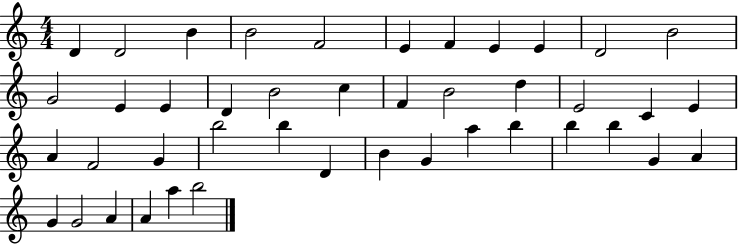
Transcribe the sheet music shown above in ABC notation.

X:1
T:
M:4/4
L:1/8
K:C
D2 D4 B2 | B4 F4 | E2 F2 E2 E2 | D4 B4 |
G4 E2 E2 | D2 B4 c2 | F2 B4 d2 | E4 C2 E2 |
A2 F4 G2 | b4 b2 D2 | B2 G2 a2 b2 | b2 b2 G2 A2 |
G2 G4 A2 | A2 a2 b4 |]